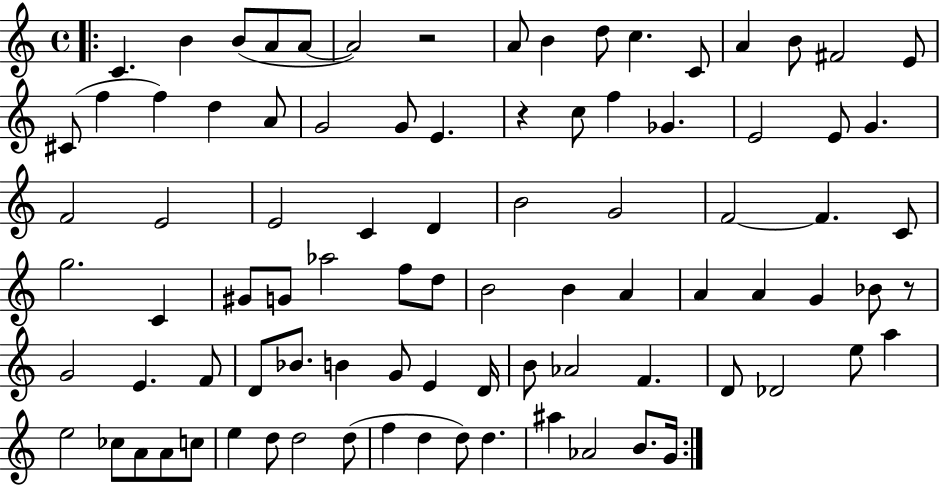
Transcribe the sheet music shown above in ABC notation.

X:1
T:
M:C
L:1/8
K:C
|: C3 B2 (B A A- | A4) z4 | A B2 d c3 C | A2 B ^F4 E |
(^C f2 f2) d2 A | G4 G E3 | z2 c f2 _G3 | E4 E G3 |
F4 E4 | E4 C2 D2 | B4 G4 | F4- F3 C |
g6 C2 | ^G =G _a4 f d | B4 B2 A2 | A2 A2 G2 _B z |
G4 E3 F | D _B3/2 =B2 G E2 D/2 | B _A4 F3 | D _D4 e a2 |
e4 _c A A =c | e2 d d4 (d | f2 d2 d) d3 | ^a2 _A4 B3/2 G/2 :|